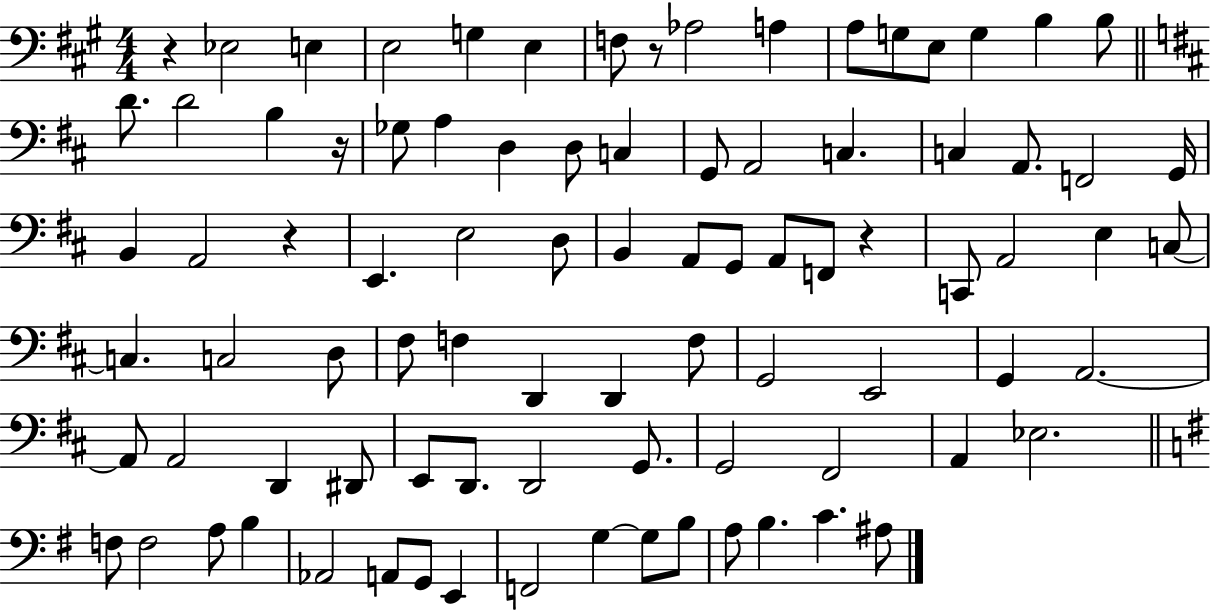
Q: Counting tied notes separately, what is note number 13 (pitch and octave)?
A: B3